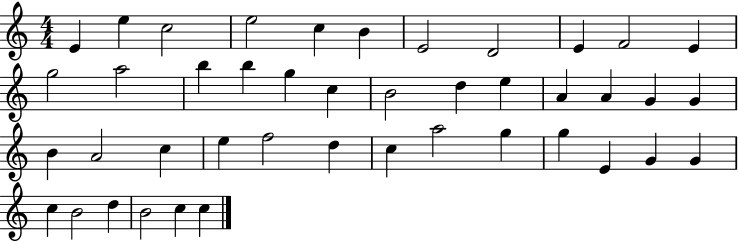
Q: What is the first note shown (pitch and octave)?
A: E4